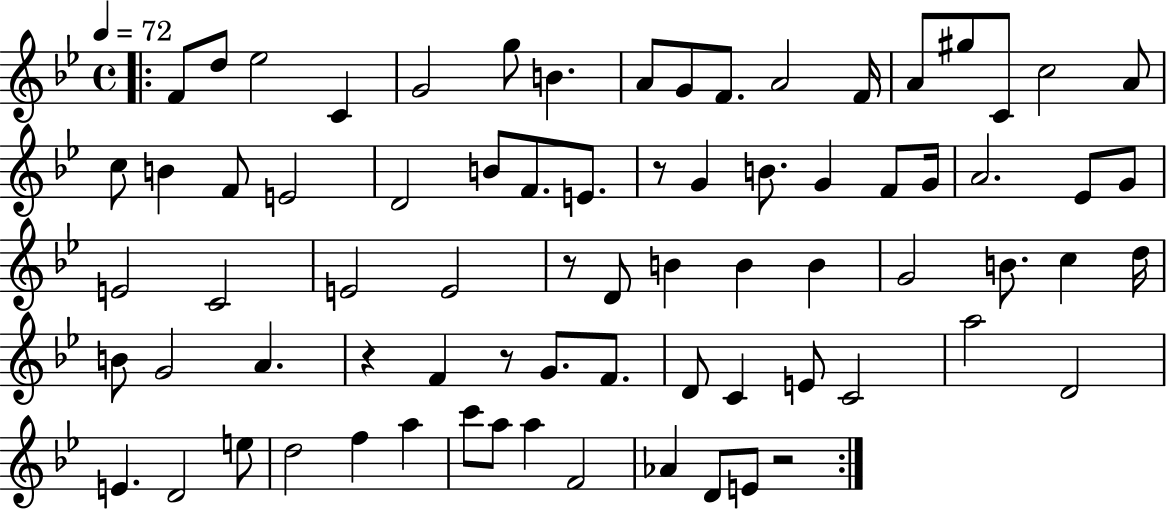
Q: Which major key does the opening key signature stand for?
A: Bb major